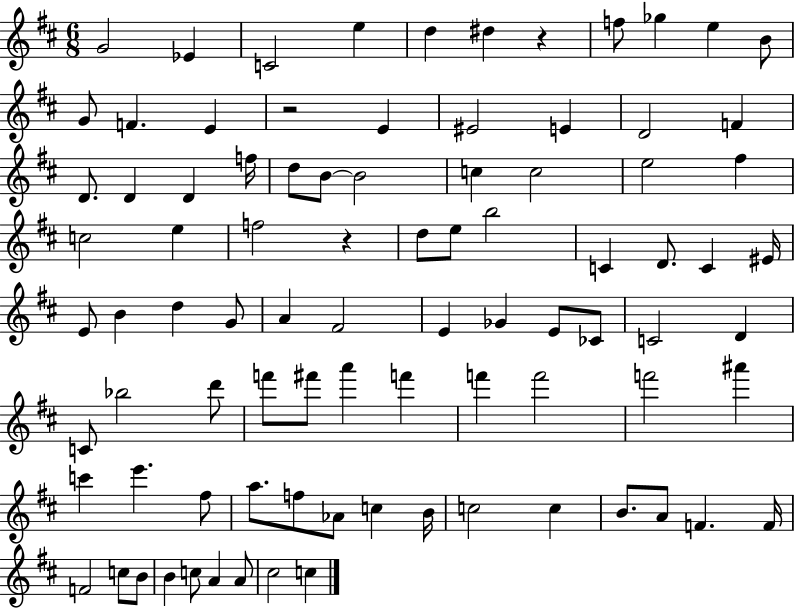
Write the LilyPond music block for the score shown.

{
  \clef treble
  \numericTimeSignature
  \time 6/8
  \key d \major
  g'2 ees'4 | c'2 e''4 | d''4 dis''4 r4 | f''8 ges''4 e''4 b'8 | \break g'8 f'4. e'4 | r2 e'4 | eis'2 e'4 | d'2 f'4 | \break d'8. d'4 d'4 f''16 | d''8 b'8~ b'2 | c''4 c''2 | e''2 fis''4 | \break c''2 e''4 | f''2 r4 | d''8 e''8 b''2 | c'4 d'8. c'4 eis'16 | \break e'8 b'4 d''4 g'8 | a'4 fis'2 | e'4 ges'4 e'8 ces'8 | c'2 d'4 | \break c'8 bes''2 d'''8 | f'''8 fis'''8 a'''4 f'''4 | f'''4 f'''2 | f'''2 ais'''4 | \break c'''4 e'''4. fis''8 | a''8. f''8 aes'8 c''4 b'16 | c''2 c''4 | b'8. a'8 f'4. f'16 | \break f'2 c''8 b'8 | b'4 c''8 a'4 a'8 | cis''2 c''4 | \bar "|."
}